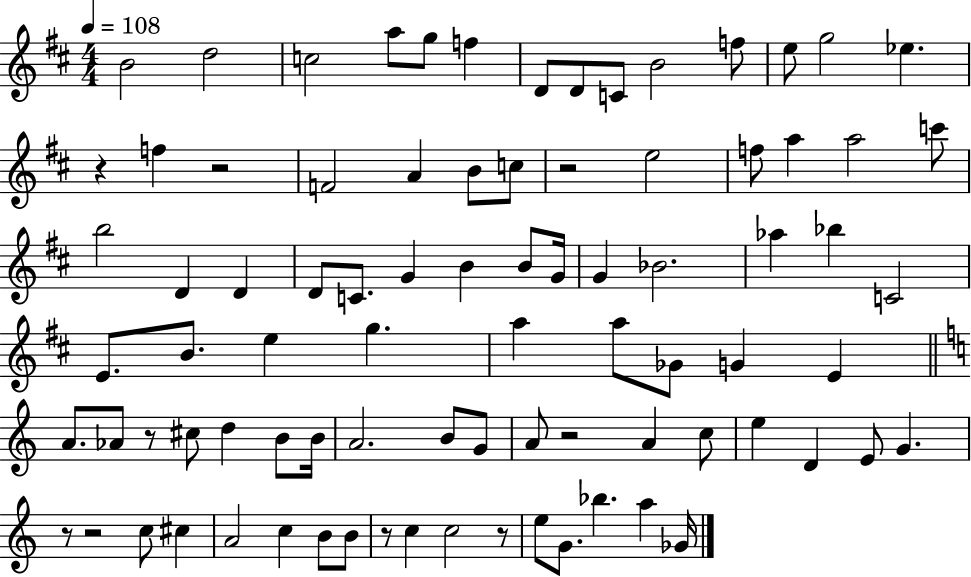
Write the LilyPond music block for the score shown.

{
  \clef treble
  \numericTimeSignature
  \time 4/4
  \key d \major
  \tempo 4 = 108
  b'2 d''2 | c''2 a''8 g''8 f''4 | d'8 d'8 c'8 b'2 f''8 | e''8 g''2 ees''4. | \break r4 f''4 r2 | f'2 a'4 b'8 c''8 | r2 e''2 | f''8 a''4 a''2 c'''8 | \break b''2 d'4 d'4 | d'8 c'8. g'4 b'4 b'8 g'16 | g'4 bes'2. | aes''4 bes''4 c'2 | \break e'8. b'8. e''4 g''4. | a''4 a''8 ges'8 g'4 e'4 | \bar "||" \break \key c \major a'8. aes'8 r8 cis''8 d''4 b'8 b'16 | a'2. b'8 g'8 | a'8 r2 a'4 c''8 | e''4 d'4 e'8 g'4. | \break r8 r2 c''8 cis''4 | a'2 c''4 b'8 b'8 | r8 c''4 c''2 r8 | e''8 g'8. bes''4. a''4 ges'16 | \break \bar "|."
}